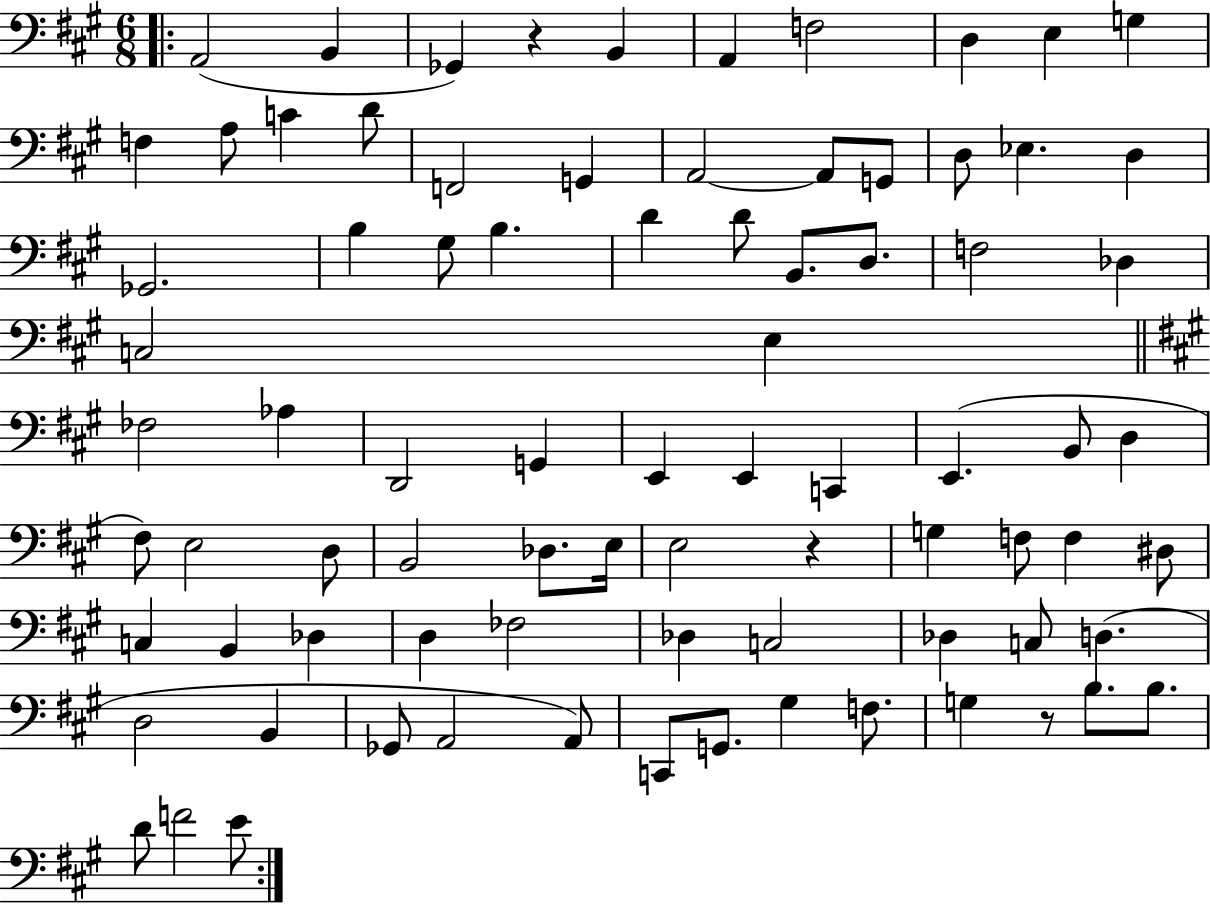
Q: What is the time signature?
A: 6/8